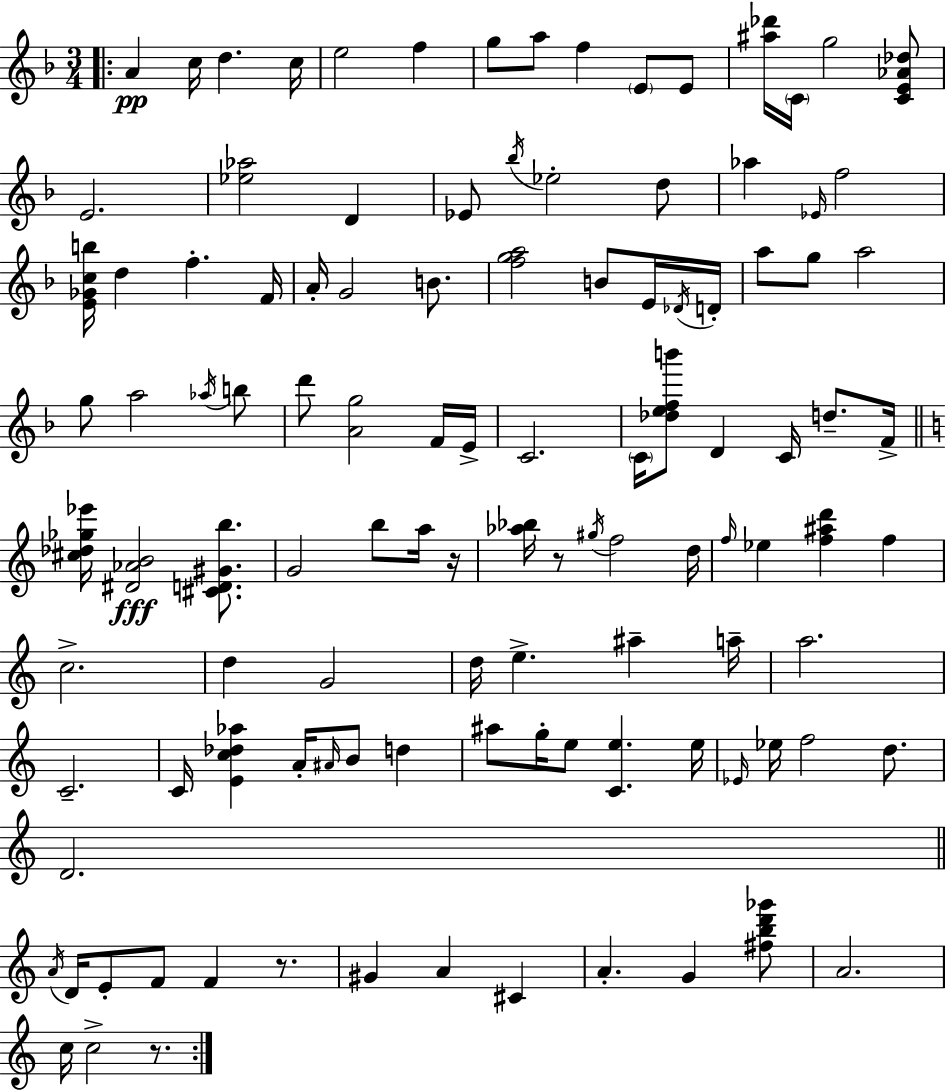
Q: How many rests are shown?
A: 4